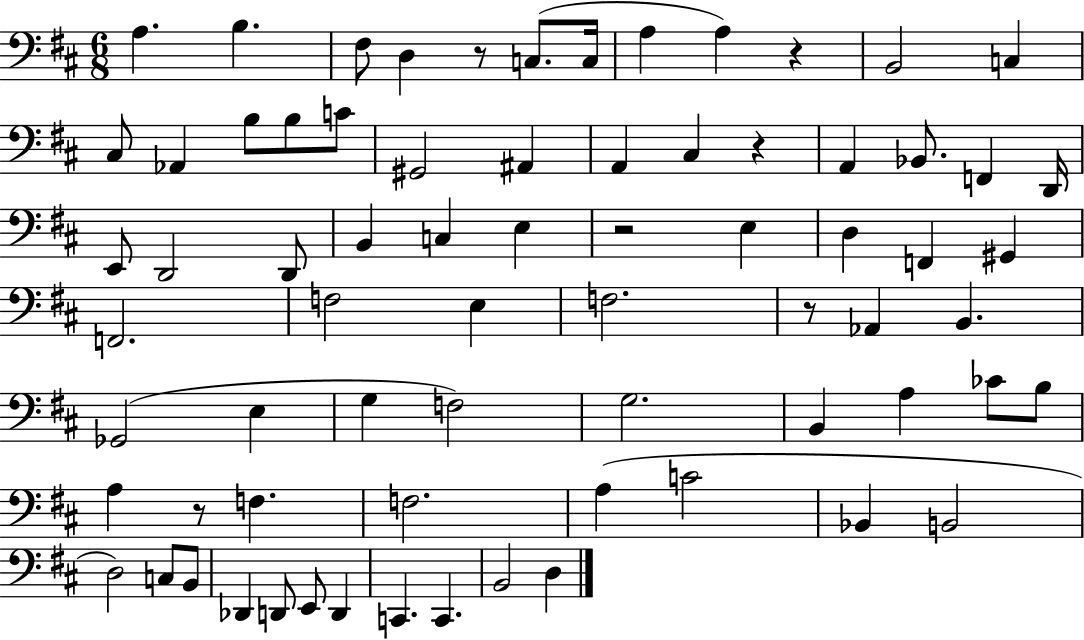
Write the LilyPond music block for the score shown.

{
  \clef bass
  \numericTimeSignature
  \time 6/8
  \key d \major
  a4. b4. | fis8 d4 r8 c8.( c16 | a4 a4) r4 | b,2 c4 | \break cis8 aes,4 b8 b8 c'8 | gis,2 ais,4 | a,4 cis4 r4 | a,4 bes,8. f,4 d,16 | \break e,8 d,2 d,8 | b,4 c4 e4 | r2 e4 | d4 f,4 gis,4 | \break f,2. | f2 e4 | f2. | r8 aes,4 b,4. | \break ges,2( e4 | g4 f2) | g2. | b,4 a4 ces'8 b8 | \break a4 r8 f4. | f2. | a4( c'2 | bes,4 b,2 | \break d2) c8 b,8 | des,4 d,8 e,8 d,4 | c,4. c,4. | b,2 d4 | \break \bar "|."
}